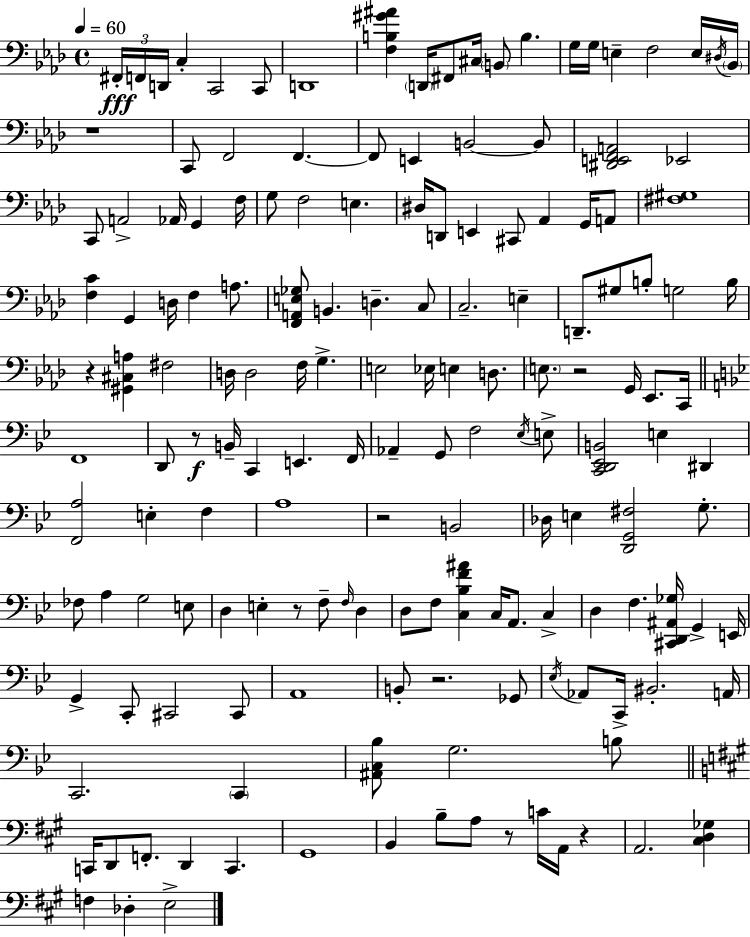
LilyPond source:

{
  \clef bass
  \time 4/4
  \defaultTimeSignature
  \key f \minor
  \tempo 4 = 60
  \tuplet 3/2 { fis,16-.\fff f,16 d,16 } c4-. c,2 c,8 | d,1 | <f b gis' ais'>4 \parenthesize d,16 fis,8 cis16 \parenthesize b,8 b4. | g16 g16 e4-- f2 e16 \acciaccatura { dis16 } \parenthesize bes,16 | \break r1 | c,8 f,2 f,4.~ | f,8 e,4 b,2~ b,8 | <dis, e, f, a,>2 ees,2 | \break c,8 a,2-> aes,16 g,4 f16 | g8 f2 e4. | dis16 d,8 e,4 cis,8 aes,4 g,16 a,8 | <fis gis>1 | \break <f c'>4 g,4 d16 f4 a8. | <f, a, e ges>8 b,4. d4.-- c8 | c2.-- e4-- | d,8.-- gis8 b8-. g2 b16 | \break r4 <gis, cis a>4 fis2 | d16 d2 f16 g4.-> | e2 ees16 e4 d8. | \parenthesize e8. r2 g,16 ees,8. c,16 | \break \bar "||" \break \key bes \major f,1 | d,8 r8\f b,16-- c,4 e,4. f,16 | aes,4-- g,8 f2 \acciaccatura { ees16 } e8-> | <c, d, ees, b,>2 e4 dis,4 | \break <f, a>2 e4-. f4 | a1 | r2 b,2 | des16 e4 <d, g, fis>2 g8.-. | \break fes8 a4 g2 e8 | d4 e4-. r8 f8-- \grace { f16 } d4 | d8 f8 <c bes f' ais'>4 c16 a,8. c4-> | d4 f4. <cis, d, ais, ges>16 g,4-> e,16 | \break g,4-> c,8-. cis,2 cis,8 | a,1 | b,8-. r2. ges,8 | \acciaccatura { ees16 } aes,8 c,16-> bis,2.-. a,16 | \break c,2. \parenthesize c,4 | <ais, c bes>8 g2. b8 | \bar "||" \break \key a \major c,16 d,8 f,8.-. d,4 c,4. | gis,1 | b,4 b8-- a8 r8 c'16 a,16 r4 | a,2. <cis d ges>4 | \break f4 des4-. e2-> | \bar "|."
}